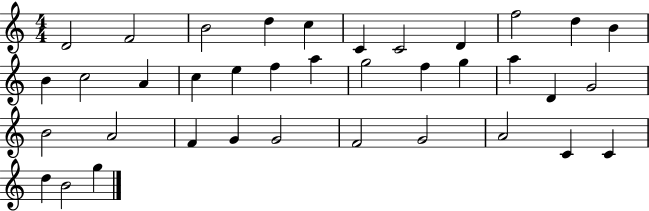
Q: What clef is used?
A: treble